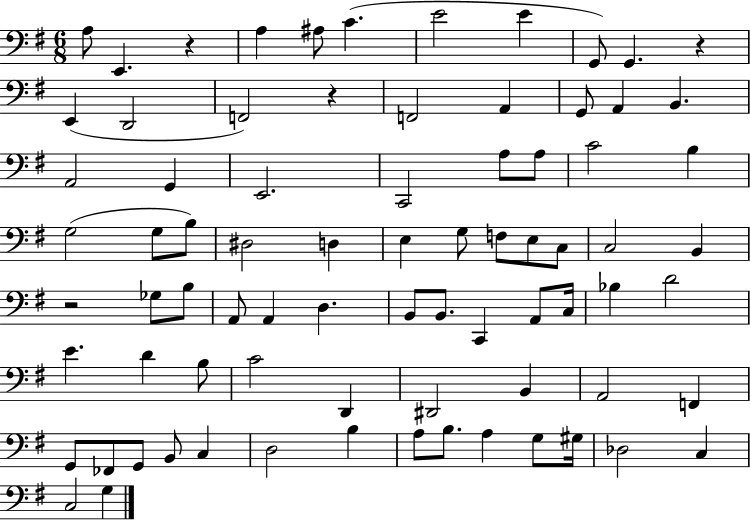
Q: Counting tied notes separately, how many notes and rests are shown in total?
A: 78